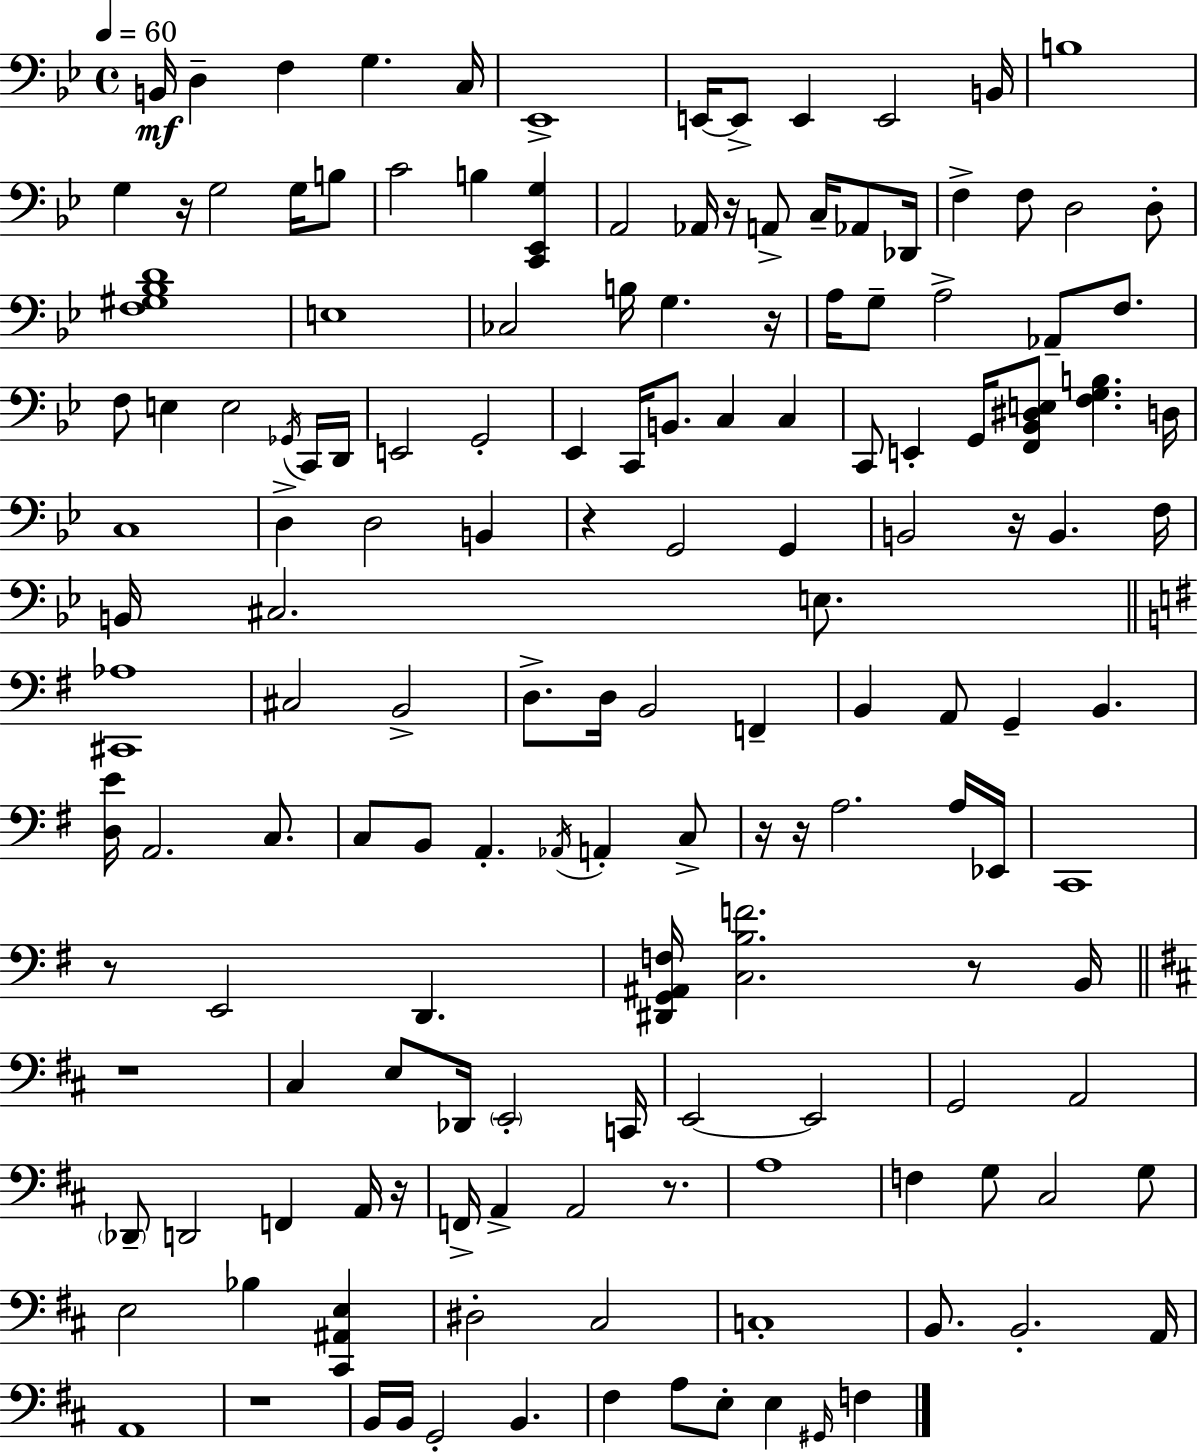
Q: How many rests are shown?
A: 13